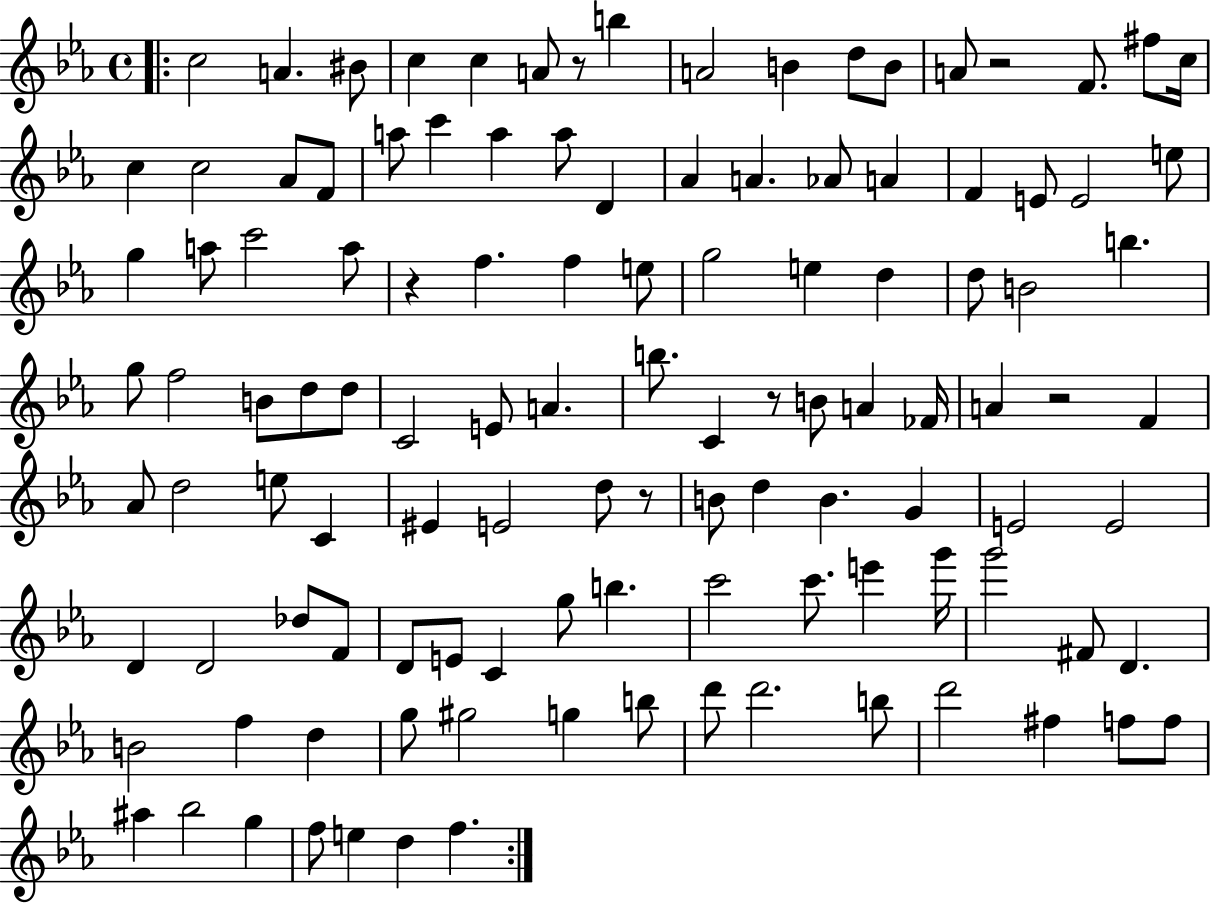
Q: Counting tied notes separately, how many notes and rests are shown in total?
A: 116